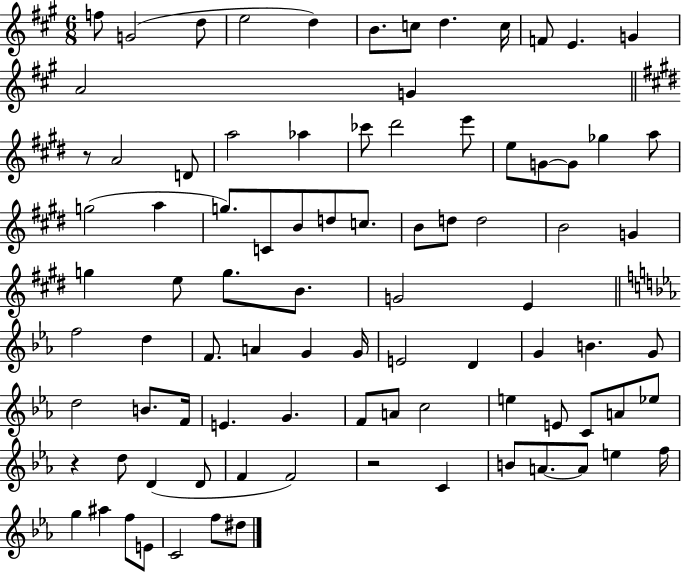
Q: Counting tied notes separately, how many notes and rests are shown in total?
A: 89